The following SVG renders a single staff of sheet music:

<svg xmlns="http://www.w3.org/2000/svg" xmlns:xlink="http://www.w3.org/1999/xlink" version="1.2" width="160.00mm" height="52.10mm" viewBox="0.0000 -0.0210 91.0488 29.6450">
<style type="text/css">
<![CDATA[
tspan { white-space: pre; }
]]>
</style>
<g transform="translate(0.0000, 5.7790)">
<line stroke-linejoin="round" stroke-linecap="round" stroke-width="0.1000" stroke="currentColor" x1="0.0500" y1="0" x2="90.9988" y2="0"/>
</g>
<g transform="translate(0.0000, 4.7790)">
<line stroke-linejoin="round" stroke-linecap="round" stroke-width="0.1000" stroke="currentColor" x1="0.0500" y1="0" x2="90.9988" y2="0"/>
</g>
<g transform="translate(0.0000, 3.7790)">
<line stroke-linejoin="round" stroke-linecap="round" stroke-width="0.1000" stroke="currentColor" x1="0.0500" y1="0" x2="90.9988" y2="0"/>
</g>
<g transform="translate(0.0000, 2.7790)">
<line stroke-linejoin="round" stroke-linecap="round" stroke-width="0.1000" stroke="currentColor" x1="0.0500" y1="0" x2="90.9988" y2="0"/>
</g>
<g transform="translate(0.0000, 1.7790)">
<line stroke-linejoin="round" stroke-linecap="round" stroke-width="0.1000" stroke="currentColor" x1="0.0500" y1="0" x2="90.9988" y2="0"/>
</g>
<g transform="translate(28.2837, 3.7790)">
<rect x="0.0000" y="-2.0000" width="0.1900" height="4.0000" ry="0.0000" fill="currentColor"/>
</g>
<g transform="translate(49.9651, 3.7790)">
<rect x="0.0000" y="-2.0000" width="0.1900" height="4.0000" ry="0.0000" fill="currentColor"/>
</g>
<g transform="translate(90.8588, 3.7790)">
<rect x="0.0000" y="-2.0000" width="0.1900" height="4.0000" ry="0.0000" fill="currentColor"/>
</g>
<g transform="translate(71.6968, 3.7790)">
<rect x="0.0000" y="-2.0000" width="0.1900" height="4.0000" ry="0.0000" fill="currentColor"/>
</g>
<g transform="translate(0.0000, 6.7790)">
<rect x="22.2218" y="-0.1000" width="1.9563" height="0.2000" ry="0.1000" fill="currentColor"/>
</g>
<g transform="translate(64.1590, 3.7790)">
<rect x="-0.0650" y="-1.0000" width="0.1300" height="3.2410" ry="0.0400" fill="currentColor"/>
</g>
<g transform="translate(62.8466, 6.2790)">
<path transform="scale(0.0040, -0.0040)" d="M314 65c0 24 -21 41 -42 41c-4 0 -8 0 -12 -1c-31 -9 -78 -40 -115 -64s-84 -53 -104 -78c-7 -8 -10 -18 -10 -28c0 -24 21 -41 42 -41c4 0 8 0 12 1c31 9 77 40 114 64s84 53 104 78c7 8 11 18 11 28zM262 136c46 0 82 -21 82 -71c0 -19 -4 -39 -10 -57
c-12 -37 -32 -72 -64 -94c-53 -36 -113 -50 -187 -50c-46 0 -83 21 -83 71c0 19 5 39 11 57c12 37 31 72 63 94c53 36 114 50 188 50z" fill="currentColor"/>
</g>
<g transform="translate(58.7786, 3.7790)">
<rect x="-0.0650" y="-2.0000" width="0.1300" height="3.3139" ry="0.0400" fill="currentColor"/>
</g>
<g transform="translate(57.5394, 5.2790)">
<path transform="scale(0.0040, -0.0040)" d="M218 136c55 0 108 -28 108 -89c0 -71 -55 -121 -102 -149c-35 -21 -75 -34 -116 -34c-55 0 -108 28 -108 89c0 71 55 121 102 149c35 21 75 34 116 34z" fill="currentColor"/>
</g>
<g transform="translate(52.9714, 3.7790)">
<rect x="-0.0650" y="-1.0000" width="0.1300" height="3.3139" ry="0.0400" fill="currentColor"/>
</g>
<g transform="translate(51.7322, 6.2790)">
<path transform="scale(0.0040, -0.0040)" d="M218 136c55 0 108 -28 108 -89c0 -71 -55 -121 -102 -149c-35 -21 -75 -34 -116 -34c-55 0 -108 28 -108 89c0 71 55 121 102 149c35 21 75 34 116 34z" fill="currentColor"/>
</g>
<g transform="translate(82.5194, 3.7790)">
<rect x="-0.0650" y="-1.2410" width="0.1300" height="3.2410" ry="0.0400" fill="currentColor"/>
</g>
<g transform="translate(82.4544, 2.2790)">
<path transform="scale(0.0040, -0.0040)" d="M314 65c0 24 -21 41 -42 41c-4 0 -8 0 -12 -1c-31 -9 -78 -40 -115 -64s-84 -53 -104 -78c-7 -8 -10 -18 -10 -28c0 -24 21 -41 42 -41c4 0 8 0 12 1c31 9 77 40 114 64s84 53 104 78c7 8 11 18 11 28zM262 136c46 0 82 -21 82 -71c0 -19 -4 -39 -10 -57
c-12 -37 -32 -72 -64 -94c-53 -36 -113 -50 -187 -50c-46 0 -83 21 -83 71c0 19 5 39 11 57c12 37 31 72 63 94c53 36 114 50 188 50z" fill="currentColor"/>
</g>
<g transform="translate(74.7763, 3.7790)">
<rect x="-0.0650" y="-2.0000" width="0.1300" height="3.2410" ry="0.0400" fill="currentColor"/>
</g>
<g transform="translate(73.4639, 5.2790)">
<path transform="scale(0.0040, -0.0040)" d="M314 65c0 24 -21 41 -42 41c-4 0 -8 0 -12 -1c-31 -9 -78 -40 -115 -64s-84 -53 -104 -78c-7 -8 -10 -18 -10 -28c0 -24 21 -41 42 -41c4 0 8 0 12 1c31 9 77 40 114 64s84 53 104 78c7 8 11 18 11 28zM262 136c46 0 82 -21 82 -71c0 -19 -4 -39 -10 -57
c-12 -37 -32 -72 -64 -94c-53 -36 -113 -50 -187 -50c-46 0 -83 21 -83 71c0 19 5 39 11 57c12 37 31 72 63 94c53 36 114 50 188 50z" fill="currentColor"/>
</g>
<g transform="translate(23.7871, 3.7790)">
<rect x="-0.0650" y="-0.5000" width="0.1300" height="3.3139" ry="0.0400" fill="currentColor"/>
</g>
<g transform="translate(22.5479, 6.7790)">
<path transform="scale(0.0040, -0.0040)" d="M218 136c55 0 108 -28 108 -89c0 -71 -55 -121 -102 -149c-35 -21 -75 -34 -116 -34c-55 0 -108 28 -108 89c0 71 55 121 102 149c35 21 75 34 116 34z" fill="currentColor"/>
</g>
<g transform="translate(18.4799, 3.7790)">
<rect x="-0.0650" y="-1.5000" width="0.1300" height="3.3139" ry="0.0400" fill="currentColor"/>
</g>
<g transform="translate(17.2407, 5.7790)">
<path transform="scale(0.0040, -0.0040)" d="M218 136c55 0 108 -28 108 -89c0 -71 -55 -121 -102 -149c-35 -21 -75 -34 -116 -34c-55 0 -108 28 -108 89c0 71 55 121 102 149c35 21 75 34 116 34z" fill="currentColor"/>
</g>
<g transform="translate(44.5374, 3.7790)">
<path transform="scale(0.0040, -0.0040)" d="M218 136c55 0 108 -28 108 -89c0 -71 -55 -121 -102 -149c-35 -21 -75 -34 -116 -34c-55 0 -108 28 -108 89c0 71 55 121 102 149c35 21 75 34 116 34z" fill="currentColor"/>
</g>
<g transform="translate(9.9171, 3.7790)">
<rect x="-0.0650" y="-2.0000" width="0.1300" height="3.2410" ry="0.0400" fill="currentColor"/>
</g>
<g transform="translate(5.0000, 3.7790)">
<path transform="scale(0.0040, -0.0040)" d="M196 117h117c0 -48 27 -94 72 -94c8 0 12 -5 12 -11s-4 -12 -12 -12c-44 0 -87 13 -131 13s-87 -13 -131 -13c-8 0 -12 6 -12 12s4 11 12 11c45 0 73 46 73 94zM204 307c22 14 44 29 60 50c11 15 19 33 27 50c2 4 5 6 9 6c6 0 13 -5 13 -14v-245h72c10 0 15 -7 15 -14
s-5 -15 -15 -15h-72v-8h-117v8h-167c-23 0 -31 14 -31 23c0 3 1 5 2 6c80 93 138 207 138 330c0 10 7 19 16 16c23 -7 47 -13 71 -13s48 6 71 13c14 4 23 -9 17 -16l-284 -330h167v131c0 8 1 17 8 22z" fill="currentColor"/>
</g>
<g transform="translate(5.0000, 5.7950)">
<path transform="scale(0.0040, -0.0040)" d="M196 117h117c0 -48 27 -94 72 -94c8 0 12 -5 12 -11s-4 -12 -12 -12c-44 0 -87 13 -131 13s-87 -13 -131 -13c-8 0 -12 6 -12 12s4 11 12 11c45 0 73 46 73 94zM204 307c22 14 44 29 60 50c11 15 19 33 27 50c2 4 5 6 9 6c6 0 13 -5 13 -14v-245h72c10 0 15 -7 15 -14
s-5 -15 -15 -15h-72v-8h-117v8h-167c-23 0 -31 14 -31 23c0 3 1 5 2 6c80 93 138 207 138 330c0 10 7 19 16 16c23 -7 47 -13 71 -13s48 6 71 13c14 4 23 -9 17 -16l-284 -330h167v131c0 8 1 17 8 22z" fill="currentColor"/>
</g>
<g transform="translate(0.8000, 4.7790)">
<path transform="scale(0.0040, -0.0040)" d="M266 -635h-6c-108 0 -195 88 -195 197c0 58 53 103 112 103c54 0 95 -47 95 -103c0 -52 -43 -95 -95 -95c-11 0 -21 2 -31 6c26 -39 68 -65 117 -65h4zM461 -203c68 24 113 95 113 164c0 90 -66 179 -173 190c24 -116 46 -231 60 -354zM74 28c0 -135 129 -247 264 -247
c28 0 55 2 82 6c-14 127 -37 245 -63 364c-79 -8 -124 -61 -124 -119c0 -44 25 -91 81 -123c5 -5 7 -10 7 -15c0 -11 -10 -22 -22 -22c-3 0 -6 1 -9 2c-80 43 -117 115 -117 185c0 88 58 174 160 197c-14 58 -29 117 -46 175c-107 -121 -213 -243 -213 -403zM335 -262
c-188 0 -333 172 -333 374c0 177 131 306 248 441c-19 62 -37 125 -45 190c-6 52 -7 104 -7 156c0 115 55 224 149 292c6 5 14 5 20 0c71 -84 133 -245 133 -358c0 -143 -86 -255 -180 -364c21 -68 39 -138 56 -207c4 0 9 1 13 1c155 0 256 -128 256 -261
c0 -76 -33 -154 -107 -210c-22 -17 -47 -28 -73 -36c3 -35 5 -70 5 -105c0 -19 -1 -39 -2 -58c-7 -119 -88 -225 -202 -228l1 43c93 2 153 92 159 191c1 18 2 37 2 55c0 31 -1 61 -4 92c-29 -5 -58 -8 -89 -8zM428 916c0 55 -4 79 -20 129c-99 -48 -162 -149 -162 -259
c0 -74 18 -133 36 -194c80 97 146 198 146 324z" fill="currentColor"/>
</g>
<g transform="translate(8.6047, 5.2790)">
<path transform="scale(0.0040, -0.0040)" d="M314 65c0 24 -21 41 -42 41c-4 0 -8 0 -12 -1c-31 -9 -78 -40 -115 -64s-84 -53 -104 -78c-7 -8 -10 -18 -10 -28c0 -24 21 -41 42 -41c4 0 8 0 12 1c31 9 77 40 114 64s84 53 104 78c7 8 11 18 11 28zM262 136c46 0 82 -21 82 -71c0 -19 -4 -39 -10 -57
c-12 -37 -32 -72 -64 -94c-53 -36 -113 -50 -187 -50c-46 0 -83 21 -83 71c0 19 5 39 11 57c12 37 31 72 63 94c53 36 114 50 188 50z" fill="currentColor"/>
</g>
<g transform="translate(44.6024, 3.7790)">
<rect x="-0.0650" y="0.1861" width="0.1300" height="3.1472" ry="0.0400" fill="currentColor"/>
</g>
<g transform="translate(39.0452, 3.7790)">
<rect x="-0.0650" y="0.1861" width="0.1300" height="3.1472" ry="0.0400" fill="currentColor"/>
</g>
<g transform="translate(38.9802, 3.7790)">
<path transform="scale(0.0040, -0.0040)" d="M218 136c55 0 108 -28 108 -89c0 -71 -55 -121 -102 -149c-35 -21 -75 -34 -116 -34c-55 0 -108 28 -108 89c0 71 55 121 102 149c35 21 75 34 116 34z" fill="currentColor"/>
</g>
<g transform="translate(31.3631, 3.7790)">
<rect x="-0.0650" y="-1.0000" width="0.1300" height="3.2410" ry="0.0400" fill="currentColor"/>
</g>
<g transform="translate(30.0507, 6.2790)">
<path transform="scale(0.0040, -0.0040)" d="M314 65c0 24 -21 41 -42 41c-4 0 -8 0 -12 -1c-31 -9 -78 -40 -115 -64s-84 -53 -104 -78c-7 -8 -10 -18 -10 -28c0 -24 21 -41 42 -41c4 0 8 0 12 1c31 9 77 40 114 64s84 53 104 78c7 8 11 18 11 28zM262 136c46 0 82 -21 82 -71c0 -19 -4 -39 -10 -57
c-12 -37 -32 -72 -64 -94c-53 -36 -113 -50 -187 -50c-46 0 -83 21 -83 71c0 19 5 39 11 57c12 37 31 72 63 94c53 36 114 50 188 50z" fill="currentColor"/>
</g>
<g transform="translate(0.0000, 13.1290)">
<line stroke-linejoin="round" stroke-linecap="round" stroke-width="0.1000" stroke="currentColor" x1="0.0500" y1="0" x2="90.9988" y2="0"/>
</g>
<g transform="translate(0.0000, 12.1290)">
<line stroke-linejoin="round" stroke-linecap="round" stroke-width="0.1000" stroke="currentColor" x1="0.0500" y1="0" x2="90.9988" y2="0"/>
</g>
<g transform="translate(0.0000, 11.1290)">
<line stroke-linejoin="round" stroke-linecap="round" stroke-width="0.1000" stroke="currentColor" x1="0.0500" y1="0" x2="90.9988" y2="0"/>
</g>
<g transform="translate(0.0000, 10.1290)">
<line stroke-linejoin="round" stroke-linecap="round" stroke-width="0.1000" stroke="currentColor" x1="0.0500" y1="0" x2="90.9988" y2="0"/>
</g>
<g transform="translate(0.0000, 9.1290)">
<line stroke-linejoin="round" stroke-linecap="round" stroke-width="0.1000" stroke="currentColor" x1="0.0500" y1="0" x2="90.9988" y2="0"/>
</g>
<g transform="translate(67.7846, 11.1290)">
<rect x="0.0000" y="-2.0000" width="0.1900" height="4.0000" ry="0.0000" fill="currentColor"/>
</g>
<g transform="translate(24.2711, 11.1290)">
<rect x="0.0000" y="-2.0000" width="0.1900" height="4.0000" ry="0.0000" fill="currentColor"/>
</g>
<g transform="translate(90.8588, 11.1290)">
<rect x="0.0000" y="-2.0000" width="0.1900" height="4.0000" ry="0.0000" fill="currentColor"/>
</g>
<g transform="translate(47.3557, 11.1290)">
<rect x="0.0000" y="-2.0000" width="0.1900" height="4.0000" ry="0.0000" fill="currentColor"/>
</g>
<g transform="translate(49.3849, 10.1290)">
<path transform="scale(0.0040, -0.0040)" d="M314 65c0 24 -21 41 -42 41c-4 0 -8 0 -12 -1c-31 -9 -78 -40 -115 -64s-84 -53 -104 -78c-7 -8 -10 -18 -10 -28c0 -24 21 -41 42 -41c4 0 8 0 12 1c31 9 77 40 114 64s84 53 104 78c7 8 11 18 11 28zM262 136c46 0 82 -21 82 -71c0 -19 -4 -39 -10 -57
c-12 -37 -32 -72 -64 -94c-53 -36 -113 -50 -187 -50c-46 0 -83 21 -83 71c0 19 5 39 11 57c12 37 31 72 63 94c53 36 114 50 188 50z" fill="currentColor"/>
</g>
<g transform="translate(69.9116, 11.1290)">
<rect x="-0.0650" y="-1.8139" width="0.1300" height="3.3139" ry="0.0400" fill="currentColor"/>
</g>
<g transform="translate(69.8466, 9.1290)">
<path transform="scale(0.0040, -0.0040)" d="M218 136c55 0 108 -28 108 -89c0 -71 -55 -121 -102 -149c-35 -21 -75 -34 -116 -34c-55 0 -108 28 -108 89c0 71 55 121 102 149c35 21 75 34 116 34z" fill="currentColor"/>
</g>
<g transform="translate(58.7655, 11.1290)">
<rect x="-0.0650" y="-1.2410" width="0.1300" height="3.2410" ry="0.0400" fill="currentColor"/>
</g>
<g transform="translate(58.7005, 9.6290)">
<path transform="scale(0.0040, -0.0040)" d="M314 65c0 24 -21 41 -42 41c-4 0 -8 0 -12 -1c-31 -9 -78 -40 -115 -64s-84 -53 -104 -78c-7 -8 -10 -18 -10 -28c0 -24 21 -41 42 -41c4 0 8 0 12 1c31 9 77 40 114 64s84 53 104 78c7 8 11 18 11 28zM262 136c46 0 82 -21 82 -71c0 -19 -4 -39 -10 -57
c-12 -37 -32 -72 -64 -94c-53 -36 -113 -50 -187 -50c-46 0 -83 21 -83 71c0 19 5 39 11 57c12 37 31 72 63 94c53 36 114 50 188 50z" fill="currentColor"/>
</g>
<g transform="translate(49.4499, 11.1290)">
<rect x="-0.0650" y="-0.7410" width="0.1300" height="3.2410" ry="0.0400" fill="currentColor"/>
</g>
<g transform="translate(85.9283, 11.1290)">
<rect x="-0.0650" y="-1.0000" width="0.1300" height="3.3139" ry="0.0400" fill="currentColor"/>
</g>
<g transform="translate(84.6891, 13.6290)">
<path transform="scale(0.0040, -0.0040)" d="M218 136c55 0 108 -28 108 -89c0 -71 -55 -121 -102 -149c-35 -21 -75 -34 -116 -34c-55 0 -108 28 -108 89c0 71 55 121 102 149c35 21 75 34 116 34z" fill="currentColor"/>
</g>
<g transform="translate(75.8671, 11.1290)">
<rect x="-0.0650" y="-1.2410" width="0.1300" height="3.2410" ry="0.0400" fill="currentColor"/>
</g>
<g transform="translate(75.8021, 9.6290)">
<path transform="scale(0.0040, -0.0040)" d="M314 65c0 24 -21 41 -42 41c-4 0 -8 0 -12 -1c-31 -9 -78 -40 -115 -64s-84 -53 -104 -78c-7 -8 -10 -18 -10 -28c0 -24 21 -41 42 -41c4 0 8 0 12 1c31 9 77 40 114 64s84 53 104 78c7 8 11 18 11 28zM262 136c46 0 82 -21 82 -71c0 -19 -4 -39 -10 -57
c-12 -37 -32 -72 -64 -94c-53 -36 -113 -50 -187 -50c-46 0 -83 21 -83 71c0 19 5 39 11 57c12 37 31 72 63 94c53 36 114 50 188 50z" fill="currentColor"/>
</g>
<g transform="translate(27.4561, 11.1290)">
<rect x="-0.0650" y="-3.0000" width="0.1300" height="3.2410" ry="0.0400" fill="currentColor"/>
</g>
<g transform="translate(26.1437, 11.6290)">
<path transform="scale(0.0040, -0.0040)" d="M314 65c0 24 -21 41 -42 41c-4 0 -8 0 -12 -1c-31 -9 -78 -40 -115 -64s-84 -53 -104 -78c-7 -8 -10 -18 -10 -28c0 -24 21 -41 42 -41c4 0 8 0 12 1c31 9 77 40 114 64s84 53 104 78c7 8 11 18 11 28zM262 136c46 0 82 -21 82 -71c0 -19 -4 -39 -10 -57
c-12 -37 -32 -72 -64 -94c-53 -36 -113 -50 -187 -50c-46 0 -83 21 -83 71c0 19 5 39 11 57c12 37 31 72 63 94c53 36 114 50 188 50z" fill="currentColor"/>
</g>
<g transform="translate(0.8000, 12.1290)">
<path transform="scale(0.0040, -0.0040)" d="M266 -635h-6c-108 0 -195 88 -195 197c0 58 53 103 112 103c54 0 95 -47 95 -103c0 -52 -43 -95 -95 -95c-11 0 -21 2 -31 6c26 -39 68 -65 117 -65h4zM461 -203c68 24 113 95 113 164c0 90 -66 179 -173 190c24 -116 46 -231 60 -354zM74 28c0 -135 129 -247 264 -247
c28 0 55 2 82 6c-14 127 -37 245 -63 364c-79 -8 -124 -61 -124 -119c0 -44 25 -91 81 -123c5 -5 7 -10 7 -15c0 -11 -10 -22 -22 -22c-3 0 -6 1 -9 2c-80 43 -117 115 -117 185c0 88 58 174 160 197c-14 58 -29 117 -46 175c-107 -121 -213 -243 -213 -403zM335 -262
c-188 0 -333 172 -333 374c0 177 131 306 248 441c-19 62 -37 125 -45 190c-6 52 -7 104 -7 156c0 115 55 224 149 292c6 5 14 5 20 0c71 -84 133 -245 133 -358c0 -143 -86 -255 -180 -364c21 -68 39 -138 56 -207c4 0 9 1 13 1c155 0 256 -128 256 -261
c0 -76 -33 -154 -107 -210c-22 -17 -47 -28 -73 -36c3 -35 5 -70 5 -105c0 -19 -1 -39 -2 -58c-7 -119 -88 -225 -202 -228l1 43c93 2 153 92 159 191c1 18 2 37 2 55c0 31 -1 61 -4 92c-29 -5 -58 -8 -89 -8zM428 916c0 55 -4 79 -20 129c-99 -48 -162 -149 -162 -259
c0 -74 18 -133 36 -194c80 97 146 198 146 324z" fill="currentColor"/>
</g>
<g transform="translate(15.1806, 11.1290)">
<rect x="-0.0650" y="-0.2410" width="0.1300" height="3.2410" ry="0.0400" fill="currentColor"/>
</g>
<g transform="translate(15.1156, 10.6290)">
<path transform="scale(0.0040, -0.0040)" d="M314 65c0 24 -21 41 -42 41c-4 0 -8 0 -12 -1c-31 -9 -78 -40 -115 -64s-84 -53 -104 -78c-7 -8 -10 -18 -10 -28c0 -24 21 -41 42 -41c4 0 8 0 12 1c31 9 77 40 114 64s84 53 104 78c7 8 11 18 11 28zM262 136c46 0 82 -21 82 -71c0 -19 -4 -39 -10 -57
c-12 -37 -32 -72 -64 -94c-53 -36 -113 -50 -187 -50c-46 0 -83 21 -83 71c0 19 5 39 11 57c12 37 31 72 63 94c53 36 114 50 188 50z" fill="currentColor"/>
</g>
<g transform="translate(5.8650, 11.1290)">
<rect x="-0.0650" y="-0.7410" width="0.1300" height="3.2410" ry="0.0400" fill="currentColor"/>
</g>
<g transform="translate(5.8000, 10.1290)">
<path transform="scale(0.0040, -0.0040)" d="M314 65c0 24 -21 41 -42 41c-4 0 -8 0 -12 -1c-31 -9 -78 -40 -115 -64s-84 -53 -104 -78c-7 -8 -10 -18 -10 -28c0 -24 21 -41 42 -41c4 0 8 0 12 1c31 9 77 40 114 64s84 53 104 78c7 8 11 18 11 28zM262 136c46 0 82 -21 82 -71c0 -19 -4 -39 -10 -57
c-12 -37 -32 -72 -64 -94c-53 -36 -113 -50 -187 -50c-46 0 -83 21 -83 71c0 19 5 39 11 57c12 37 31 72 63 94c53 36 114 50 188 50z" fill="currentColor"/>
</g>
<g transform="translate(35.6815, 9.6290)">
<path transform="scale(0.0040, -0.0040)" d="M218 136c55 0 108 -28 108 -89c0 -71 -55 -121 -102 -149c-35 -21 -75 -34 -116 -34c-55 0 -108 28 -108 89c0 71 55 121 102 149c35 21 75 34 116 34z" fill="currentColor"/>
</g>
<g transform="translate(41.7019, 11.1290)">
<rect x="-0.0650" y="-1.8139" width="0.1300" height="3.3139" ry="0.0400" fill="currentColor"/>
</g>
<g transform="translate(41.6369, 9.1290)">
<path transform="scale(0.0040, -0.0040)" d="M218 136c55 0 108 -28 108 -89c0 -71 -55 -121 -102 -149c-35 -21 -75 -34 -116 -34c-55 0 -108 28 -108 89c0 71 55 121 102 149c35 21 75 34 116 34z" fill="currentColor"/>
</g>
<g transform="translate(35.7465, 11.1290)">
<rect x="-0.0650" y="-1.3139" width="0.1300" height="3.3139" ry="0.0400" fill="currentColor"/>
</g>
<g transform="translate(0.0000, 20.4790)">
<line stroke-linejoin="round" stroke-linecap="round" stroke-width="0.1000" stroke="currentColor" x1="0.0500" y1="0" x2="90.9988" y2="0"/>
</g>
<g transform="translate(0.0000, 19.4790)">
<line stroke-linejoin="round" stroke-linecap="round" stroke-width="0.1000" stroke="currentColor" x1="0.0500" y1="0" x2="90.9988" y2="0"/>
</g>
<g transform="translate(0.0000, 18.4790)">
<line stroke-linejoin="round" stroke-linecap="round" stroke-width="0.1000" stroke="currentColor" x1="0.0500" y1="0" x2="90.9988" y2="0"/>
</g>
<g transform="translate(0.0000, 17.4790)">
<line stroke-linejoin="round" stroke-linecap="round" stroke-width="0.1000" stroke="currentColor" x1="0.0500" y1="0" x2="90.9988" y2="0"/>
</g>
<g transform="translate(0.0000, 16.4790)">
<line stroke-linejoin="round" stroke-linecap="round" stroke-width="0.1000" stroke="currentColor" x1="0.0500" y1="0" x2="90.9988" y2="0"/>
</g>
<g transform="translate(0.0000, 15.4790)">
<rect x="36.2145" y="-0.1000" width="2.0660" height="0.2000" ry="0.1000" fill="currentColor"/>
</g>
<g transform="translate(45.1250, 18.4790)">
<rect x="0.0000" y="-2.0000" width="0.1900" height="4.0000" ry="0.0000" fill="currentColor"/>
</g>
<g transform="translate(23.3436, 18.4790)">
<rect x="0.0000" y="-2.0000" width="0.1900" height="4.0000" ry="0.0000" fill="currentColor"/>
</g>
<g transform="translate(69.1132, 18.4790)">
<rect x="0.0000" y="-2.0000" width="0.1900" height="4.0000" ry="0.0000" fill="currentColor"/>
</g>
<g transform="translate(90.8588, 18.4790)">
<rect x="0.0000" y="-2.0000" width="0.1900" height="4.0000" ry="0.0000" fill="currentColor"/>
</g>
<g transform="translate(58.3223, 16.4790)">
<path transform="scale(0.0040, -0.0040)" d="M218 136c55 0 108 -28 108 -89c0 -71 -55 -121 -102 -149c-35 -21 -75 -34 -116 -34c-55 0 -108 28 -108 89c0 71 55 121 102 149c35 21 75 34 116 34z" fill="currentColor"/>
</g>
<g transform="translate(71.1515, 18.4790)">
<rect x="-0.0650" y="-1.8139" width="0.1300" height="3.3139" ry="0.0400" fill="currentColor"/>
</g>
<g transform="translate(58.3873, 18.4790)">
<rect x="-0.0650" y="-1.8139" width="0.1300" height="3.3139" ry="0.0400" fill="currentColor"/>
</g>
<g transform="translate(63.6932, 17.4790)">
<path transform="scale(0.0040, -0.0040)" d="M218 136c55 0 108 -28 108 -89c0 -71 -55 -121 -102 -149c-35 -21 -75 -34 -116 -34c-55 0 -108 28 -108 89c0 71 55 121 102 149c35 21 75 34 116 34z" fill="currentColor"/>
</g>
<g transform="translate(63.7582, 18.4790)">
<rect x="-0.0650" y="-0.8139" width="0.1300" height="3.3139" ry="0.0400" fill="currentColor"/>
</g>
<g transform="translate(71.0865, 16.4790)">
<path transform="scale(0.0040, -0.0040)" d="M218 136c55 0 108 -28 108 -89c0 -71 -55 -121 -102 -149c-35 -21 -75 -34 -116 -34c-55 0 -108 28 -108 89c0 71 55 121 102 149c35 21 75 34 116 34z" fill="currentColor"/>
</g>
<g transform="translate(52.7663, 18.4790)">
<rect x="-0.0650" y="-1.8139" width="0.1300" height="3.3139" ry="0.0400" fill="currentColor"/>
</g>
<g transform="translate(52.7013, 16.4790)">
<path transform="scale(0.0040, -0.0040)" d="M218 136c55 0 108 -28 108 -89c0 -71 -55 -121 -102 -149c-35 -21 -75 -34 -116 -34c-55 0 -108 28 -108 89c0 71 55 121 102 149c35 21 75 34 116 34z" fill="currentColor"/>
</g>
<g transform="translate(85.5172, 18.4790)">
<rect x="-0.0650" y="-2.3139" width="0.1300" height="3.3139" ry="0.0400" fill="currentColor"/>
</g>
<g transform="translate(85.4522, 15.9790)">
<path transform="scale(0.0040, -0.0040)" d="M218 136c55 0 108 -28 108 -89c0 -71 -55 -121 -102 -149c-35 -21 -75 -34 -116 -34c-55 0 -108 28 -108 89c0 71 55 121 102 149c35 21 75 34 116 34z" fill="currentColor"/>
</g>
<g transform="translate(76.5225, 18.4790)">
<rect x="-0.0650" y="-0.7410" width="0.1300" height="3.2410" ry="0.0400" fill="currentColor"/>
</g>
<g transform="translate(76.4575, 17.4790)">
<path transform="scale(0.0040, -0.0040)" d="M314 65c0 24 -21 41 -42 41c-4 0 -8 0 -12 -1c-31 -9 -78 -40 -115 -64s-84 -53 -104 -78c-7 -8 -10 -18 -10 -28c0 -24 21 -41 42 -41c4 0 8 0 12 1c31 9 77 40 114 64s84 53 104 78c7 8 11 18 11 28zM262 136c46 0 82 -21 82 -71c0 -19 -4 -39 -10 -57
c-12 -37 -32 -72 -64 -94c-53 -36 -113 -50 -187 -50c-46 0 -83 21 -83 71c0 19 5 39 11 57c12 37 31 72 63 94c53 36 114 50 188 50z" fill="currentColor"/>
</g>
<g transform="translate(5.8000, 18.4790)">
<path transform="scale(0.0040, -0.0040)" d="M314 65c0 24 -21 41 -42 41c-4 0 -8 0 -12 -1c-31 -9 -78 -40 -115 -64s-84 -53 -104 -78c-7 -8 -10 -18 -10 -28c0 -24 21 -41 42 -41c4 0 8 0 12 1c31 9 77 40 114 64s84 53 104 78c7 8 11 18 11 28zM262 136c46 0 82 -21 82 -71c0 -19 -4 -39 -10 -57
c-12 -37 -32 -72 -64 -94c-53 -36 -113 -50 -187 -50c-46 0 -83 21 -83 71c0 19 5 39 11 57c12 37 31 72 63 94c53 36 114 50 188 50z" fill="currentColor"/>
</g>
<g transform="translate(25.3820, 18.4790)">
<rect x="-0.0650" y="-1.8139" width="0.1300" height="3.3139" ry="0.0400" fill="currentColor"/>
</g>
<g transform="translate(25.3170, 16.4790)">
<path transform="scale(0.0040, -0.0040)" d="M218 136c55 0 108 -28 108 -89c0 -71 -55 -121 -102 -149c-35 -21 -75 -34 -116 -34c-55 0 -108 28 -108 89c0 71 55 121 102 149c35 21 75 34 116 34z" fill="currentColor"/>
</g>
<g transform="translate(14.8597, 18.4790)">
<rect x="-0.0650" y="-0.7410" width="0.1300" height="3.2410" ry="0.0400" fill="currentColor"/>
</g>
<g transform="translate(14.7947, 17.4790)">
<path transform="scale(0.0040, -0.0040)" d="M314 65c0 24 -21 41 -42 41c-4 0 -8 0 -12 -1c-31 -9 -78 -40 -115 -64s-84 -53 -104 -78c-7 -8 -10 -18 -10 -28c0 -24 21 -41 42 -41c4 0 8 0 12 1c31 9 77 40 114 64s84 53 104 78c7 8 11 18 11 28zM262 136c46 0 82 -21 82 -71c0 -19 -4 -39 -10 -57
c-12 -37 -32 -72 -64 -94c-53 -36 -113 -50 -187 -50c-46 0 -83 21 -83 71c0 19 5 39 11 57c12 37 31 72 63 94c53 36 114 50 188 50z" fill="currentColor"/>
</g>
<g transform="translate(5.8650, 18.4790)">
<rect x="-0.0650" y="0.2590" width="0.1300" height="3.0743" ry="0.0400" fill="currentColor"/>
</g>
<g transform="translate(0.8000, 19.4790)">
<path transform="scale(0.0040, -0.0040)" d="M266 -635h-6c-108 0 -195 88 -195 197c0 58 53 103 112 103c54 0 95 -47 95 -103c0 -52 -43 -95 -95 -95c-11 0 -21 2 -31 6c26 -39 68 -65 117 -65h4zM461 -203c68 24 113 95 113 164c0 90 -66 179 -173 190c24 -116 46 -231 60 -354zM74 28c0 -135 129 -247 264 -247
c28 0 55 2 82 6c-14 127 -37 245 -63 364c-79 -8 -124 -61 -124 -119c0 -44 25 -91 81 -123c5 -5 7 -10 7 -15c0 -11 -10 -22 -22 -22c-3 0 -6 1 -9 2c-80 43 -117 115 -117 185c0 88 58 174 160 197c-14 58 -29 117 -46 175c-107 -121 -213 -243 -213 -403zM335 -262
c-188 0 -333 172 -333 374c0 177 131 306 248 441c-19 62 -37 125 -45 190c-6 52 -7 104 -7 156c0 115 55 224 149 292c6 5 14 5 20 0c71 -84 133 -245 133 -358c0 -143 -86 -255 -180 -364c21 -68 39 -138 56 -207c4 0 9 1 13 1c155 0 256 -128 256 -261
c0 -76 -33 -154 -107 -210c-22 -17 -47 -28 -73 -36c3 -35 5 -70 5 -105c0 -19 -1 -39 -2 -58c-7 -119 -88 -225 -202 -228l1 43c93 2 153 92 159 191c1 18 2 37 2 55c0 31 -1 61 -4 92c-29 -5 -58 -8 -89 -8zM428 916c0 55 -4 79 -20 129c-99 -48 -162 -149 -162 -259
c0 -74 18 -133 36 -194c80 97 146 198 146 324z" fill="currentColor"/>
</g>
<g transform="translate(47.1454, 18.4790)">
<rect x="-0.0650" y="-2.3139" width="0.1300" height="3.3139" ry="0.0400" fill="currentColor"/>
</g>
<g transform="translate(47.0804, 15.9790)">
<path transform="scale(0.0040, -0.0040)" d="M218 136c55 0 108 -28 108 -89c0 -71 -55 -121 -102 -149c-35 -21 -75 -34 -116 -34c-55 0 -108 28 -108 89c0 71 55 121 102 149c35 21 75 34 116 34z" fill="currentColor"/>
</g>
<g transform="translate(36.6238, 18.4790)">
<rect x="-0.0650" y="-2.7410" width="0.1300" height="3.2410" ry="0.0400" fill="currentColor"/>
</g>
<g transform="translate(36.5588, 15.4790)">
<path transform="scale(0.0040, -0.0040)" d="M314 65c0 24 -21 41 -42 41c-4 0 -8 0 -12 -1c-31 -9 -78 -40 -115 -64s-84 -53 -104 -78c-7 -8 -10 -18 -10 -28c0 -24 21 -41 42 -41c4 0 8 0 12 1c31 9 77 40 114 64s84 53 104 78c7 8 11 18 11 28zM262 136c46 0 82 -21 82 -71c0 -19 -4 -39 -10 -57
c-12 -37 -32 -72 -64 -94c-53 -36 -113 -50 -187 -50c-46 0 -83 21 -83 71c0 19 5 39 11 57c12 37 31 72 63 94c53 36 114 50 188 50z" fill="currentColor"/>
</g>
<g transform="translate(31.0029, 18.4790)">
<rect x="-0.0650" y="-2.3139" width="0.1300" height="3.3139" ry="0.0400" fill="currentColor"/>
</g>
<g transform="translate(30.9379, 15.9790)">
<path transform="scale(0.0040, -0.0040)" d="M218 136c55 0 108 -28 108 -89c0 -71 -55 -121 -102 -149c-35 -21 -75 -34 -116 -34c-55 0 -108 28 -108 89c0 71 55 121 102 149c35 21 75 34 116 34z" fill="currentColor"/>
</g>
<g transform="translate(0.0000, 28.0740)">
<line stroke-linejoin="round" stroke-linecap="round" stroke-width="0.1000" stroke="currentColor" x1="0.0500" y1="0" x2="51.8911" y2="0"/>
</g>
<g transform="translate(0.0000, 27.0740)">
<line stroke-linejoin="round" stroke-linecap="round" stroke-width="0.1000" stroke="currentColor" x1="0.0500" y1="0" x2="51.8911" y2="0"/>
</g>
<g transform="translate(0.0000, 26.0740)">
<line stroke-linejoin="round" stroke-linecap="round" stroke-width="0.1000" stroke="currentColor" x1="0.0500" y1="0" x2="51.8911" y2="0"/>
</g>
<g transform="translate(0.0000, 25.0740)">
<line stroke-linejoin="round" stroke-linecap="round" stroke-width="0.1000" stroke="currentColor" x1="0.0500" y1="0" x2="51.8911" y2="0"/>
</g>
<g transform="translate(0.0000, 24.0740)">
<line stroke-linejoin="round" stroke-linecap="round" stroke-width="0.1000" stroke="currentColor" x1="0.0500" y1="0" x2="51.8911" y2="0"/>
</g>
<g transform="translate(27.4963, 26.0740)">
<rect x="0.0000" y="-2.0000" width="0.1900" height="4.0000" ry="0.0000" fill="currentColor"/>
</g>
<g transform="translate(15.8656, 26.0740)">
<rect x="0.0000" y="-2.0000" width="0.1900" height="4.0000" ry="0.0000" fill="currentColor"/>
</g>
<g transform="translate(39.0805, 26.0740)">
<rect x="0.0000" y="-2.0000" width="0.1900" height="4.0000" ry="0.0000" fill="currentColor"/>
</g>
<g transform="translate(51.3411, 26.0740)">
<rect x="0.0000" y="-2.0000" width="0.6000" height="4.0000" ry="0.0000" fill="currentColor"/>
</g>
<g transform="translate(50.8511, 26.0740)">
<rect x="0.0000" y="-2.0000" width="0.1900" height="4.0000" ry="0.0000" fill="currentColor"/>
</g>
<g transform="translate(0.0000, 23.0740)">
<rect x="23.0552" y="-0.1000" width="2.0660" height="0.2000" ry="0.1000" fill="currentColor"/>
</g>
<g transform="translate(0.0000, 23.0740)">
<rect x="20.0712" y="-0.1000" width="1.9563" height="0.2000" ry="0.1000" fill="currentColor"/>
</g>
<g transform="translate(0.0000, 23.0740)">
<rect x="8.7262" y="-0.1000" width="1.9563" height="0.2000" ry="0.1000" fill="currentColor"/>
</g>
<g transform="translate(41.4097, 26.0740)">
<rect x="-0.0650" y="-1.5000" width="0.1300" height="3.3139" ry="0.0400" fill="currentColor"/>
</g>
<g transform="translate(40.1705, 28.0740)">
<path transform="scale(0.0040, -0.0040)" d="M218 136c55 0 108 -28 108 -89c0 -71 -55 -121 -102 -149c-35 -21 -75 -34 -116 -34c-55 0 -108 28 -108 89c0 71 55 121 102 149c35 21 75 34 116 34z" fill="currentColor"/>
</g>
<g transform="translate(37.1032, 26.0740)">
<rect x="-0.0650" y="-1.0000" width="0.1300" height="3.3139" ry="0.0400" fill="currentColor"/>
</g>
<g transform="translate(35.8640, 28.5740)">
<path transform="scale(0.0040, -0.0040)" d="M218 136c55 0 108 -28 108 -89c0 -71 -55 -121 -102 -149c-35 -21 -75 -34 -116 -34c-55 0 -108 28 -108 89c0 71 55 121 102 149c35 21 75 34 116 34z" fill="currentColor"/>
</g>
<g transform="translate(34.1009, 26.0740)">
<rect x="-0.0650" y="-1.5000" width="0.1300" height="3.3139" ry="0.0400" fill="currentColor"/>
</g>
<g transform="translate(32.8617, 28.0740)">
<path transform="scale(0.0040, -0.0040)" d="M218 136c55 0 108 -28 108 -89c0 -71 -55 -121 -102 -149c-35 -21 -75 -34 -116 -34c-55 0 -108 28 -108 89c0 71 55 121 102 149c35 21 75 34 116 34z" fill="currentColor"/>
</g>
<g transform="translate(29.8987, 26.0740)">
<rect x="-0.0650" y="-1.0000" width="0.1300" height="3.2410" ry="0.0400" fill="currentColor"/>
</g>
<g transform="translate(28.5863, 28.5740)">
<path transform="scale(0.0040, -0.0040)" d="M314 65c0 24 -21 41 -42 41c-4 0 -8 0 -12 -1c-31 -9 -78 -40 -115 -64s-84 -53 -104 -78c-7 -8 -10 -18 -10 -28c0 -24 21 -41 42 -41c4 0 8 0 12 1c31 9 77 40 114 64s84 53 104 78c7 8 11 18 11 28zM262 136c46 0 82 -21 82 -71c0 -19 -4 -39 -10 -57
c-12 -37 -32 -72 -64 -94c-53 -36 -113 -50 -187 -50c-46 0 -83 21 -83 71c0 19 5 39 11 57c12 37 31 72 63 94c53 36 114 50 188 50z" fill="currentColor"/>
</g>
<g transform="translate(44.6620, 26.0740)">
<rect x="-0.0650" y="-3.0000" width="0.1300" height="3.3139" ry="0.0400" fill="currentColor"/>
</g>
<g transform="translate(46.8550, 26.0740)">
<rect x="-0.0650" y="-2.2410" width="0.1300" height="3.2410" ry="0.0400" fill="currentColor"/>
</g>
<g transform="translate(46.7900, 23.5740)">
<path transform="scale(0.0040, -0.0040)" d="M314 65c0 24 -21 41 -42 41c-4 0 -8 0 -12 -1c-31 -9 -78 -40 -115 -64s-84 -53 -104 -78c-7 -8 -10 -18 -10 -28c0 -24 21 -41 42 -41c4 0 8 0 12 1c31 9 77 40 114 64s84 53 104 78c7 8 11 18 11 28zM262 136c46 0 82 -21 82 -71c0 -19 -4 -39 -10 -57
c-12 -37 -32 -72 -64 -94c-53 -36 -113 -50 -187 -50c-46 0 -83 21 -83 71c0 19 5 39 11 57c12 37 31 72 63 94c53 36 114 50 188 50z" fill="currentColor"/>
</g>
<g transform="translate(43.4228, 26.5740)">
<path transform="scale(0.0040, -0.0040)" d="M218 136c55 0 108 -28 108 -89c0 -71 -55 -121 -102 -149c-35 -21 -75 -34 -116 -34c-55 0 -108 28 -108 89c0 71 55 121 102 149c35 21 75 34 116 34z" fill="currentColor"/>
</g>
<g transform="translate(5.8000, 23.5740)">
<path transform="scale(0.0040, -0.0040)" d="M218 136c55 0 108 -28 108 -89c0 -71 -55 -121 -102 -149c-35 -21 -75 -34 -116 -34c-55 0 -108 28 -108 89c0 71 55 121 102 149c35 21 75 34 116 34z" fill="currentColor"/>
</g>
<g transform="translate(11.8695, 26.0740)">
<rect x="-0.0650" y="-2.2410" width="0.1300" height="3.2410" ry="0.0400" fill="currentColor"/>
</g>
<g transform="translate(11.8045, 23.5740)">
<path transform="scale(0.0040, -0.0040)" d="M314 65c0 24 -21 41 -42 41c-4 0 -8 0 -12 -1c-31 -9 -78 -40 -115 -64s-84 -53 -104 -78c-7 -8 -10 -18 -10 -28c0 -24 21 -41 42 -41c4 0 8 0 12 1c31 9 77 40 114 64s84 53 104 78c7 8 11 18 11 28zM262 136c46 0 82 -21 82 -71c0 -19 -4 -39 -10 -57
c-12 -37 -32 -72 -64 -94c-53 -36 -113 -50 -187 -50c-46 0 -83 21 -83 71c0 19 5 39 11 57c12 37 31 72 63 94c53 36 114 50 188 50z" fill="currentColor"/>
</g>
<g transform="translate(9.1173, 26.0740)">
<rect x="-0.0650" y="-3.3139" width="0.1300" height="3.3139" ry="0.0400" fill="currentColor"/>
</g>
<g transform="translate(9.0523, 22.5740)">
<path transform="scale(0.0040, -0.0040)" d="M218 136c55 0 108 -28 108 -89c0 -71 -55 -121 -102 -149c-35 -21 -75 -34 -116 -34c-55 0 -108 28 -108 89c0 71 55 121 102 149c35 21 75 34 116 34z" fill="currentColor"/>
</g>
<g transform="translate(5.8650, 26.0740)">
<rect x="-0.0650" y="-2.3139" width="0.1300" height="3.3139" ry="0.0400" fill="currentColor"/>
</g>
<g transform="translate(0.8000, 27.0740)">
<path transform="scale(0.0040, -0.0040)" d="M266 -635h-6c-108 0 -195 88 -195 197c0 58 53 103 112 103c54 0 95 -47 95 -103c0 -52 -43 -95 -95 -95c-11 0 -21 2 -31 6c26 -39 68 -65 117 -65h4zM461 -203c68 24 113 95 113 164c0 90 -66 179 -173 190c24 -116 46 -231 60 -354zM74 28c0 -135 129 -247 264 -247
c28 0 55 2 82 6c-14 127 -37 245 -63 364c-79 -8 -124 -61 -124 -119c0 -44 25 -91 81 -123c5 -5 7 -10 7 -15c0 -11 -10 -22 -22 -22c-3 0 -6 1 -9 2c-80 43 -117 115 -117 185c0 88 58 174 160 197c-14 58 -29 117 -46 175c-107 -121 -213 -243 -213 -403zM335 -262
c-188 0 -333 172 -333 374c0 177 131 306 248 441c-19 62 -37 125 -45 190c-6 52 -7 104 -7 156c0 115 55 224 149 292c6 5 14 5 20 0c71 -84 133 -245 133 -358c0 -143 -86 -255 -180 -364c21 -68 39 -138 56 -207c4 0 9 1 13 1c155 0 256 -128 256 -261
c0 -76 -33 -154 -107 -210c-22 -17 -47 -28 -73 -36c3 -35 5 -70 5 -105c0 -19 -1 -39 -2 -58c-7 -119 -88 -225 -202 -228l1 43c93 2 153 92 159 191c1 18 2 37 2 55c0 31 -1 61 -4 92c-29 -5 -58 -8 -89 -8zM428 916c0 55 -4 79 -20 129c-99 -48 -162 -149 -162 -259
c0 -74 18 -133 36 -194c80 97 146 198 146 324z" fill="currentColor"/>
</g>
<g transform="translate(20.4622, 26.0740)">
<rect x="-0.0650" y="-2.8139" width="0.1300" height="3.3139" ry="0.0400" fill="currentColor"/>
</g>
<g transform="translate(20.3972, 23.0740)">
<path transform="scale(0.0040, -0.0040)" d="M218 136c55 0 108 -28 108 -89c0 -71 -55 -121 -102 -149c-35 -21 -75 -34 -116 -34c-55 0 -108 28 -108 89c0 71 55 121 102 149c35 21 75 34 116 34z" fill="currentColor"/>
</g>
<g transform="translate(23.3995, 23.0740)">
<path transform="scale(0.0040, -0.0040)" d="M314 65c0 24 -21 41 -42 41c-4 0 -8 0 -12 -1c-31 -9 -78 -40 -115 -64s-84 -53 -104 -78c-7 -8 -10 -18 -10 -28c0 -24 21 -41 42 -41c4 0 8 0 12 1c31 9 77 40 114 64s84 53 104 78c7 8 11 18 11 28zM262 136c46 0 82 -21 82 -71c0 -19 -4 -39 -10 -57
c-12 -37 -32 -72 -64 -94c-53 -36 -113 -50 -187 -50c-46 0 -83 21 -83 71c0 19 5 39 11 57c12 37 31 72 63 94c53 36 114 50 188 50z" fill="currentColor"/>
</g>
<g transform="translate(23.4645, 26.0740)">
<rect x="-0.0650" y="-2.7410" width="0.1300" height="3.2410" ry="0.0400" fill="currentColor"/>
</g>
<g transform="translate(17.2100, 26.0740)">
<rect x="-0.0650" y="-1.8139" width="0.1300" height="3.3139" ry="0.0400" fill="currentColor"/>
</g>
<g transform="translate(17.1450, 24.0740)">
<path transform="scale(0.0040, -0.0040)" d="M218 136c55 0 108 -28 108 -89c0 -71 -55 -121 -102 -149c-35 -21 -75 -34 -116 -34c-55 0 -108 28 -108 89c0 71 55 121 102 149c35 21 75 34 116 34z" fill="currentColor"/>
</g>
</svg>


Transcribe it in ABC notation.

X:1
T:
M:4/4
L:1/8
K:C
F4 E2 C2 | D4 B2 B2 | D2 F2 D4 | F4 e4 |
d4 c4 | A4 e2 f2 | d4 e4 | f2 e4 D2 |
B4 d4 | f2 g2 a4 | g2 f2 f2 d2 | f2 d4 g2 |
g2 b2 g4 | f2 a2 a4 | D4 E2 D2 | E2 A2 g4 |]